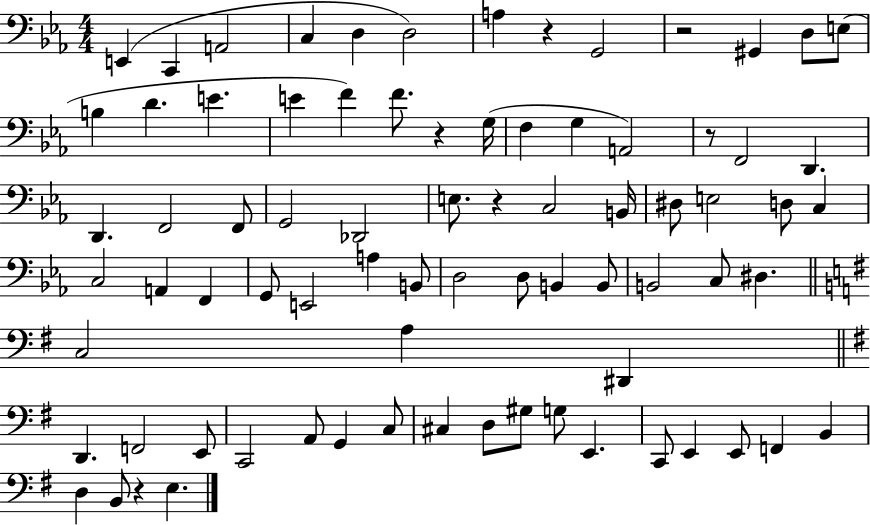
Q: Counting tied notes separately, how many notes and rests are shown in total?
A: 78